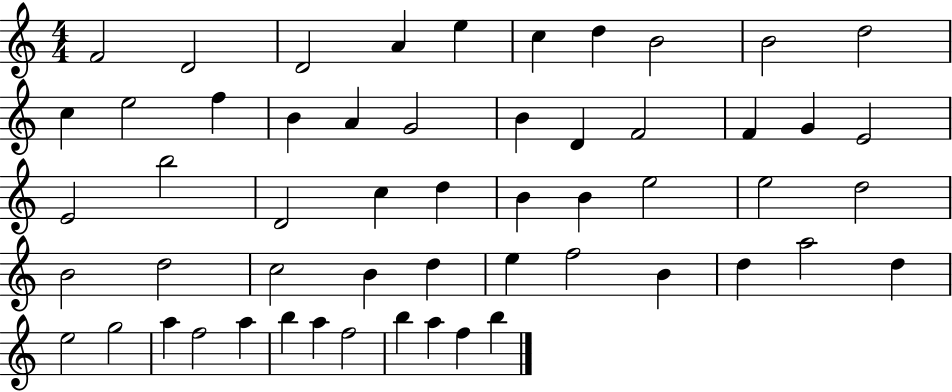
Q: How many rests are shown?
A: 0